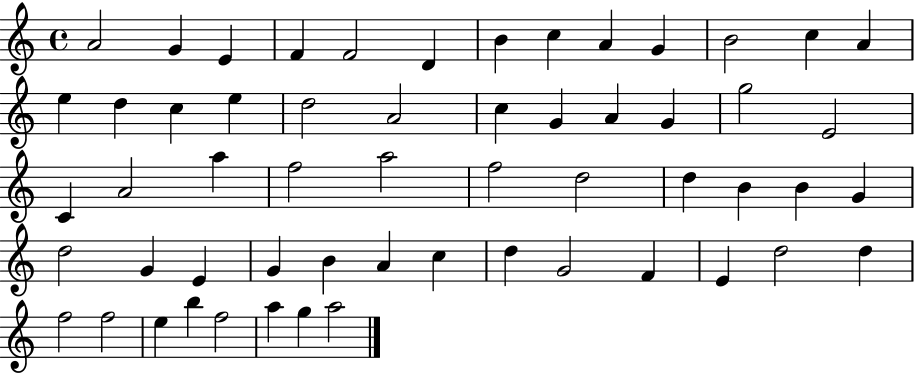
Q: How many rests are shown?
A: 0